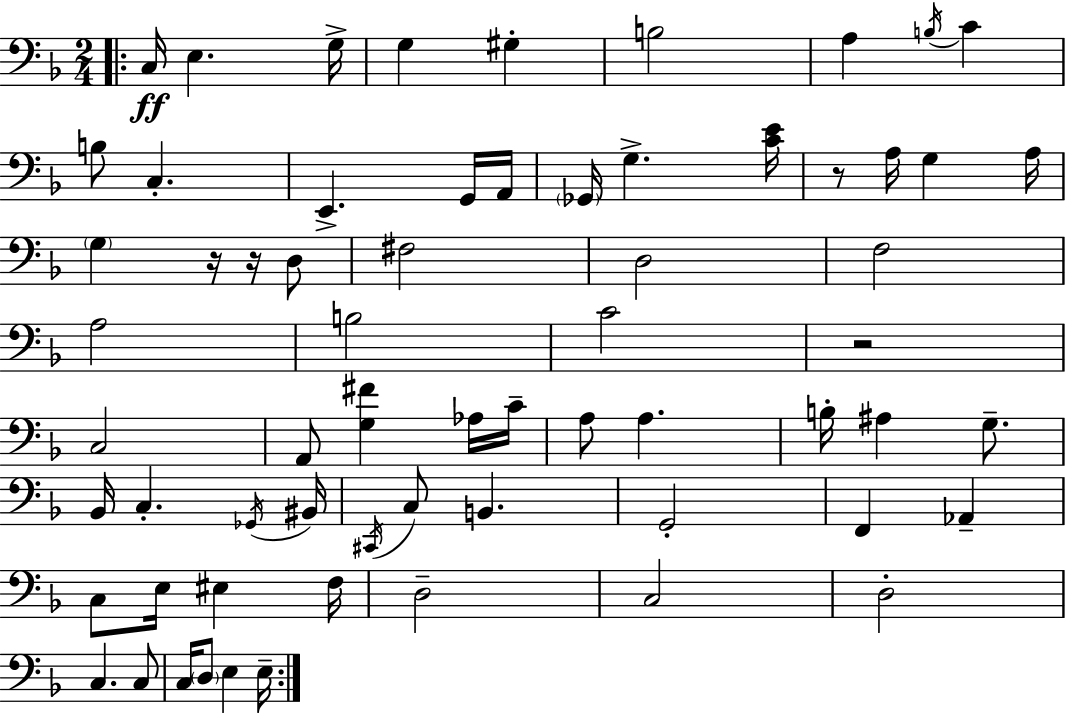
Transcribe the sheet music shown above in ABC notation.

X:1
T:
M:2/4
L:1/8
K:F clef=bass
|: !ff!C,/2 E,3 !accent!G,/2 | G,2 .^G,2 | =B,4 | A,2 {/=B,/2} C2 |
=B, .C,3 | !accent!E,,3 G,,/2 A,,/2 | _G,,/2 !accent!=G,3 [CE]/2 | z A,/2 G,2 A,/2 |
G,2 z/2 z/2 D, | ^F,4 | D,4 | F,4 |
A,4 | =B,4 | C4 | z4 |
C,4 | A,, [G,^F]2 _A,/2 !tenuto!C/2 | A, A,3 | .=B,/2 ^A,2 !tenuto!G,3/2 |
B,,/2 .C,3 {/_G,,/2} ^B,,/2 | {/^C,,/2} =C, =B,,3 | .G,,4 | F,,2 !tenuto!_A,,2 |
C, E,/2 ^E,2 F,/2 | !tenuto!D,4 | C,4 | .D,4 |
C,3 C, | C,/2 D, E,2 !tenuto!E,/2 :|